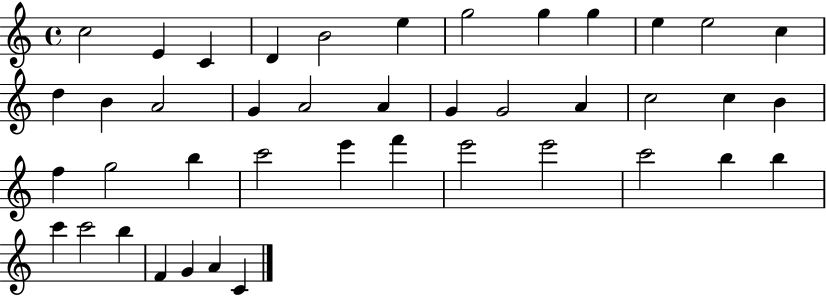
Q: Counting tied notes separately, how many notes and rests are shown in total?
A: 42